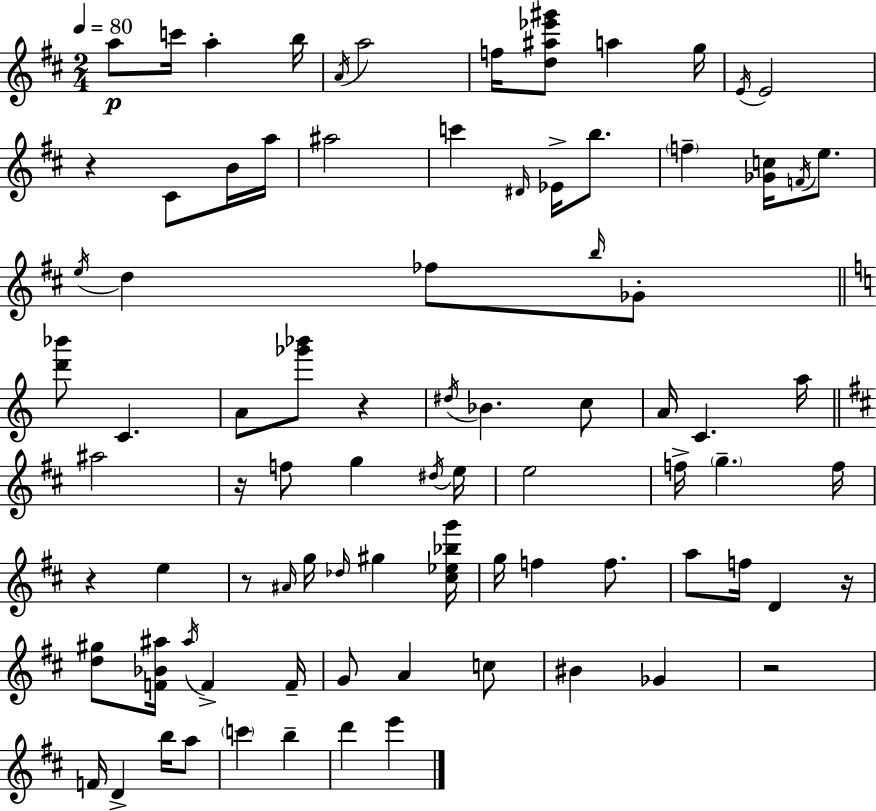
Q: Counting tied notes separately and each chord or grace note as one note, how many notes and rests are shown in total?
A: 85